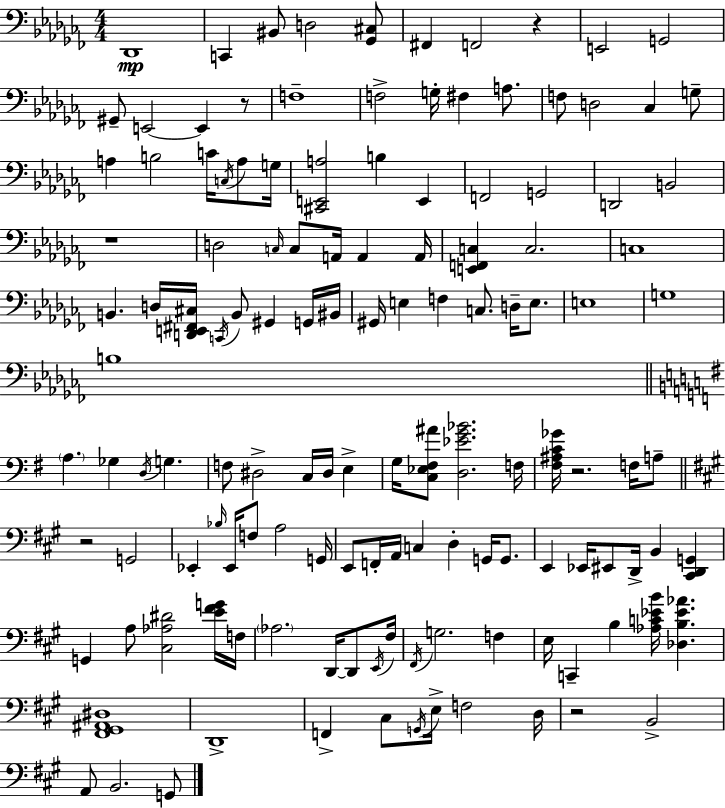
{
  \clef bass
  \numericTimeSignature
  \time 4/4
  \key aes \minor
  des,1\mp | c,4 bis,8 d2 <ges, cis>8 | fis,4 f,2 r4 | e,2 g,2 | \break gis,8-- e,2~ e,4 r8 | f1-- | f2-> g16-. fis4 a8. | f8 d2 ces4 g8-- | \break a4 b2 c'16 \acciaccatura { c16 } a8 g16 | <cis, e, a>2 b4 e,4 | f,2 g,2 | d,2 b,2 | \break r1 | d2 \grace { c16 } c8 a,16 a,4 a,16 | <e, f, c>4 c2. | c1 | \break b,4. d16 <d, e, fis, cis>16 \acciaccatura { c,16 } b,8 gis,4 g,16 bis,16 | gis,16 e4 f4 c8. d16-- e8. | e1 | g1 | \break b1 | \bar "||" \break \key e \minor \parenthesize a4. ges4 \acciaccatura { d16 } g4. | f8 dis2-> c16 dis16 e4-> | g16 <c ees fis ais'>8 <d ees' g' bes'>2. f16 | <fis ais c' ges'>16 r2. f16 a8-- | \break \bar "||" \break \key a \major r2 g,2 | ees,4-. \grace { bes16 } ees,16 f8 a2 g,16 | e,8 f,16-. a,16 c4 d4-. g,16 g,8. | e,4 ees,16 eis,8 d,16-> b,4 <cis, d, g,>4 | \break g,4 a8 <cis aes dis'>2 <e' fis' g'>16 f16 | \parenthesize aes2. d,16~ d,8 \acciaccatura { e,16 } fis16 | \acciaccatura { fis,16 } g2. f4 | e16 c,4-- b4 <aes c' ees' b'>16 <des b ees' aes'>4. | \break <fis, gis, ais, dis>1 | d,1-> | f,4-> cis8 \acciaccatura { g,16 } e16-> f2 d16 | r2 b,2-> | \break a,8 b,2. g,8 | \bar "|."
}